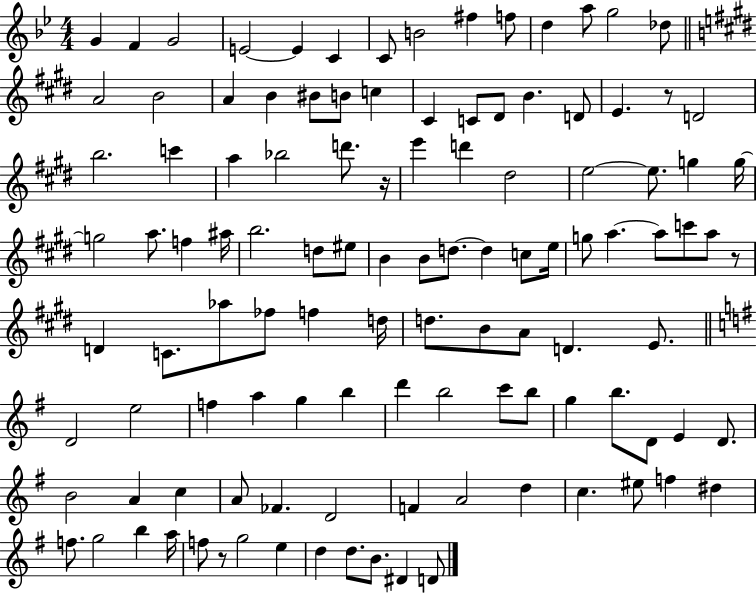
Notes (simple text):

G4/q F4/q G4/h E4/h E4/q C4/q C4/e B4/h F#5/q F5/e D5/q A5/e G5/h Db5/e A4/h B4/h A4/q B4/q B#4/e B4/e C5/q C#4/q C4/e D#4/e B4/q. D4/e E4/q. R/e D4/h B5/h. C6/q A5/q Bb5/h D6/e. R/s E6/q D6/q D#5/h E5/h E5/e. G5/q G5/s G5/h A5/e. F5/q A#5/s B5/h. D5/e E#5/e B4/q B4/e D5/e. D5/q C5/e E5/s G5/e A5/q. A5/e C6/e A5/e R/e D4/q C4/e. Ab5/e Fb5/e F5/q D5/s D5/e. B4/e A4/e D4/q. E4/e. D4/h E5/h F5/q A5/q G5/q B5/q D6/q B5/h C6/e B5/e G5/q B5/e. D4/e E4/q D4/e. B4/h A4/q C5/q A4/e Fb4/q. D4/h F4/q A4/h D5/q C5/q. E#5/e F5/q D#5/q F5/e. G5/h B5/q A5/s F5/e R/e G5/h E5/q D5/q D5/e. B4/e. D#4/q D4/e